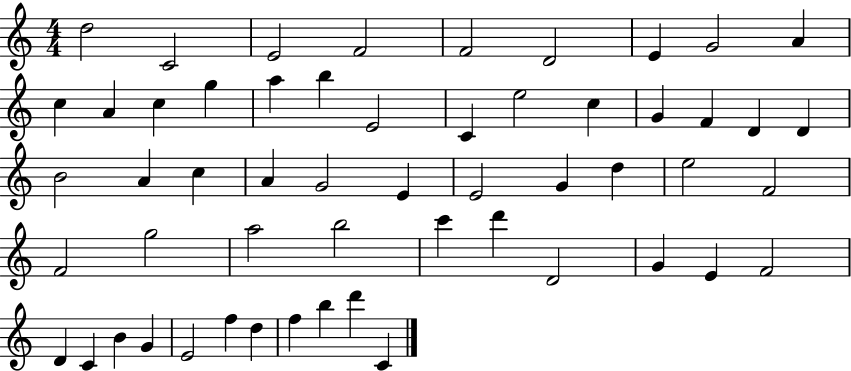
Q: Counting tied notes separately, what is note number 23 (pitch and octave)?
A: D4